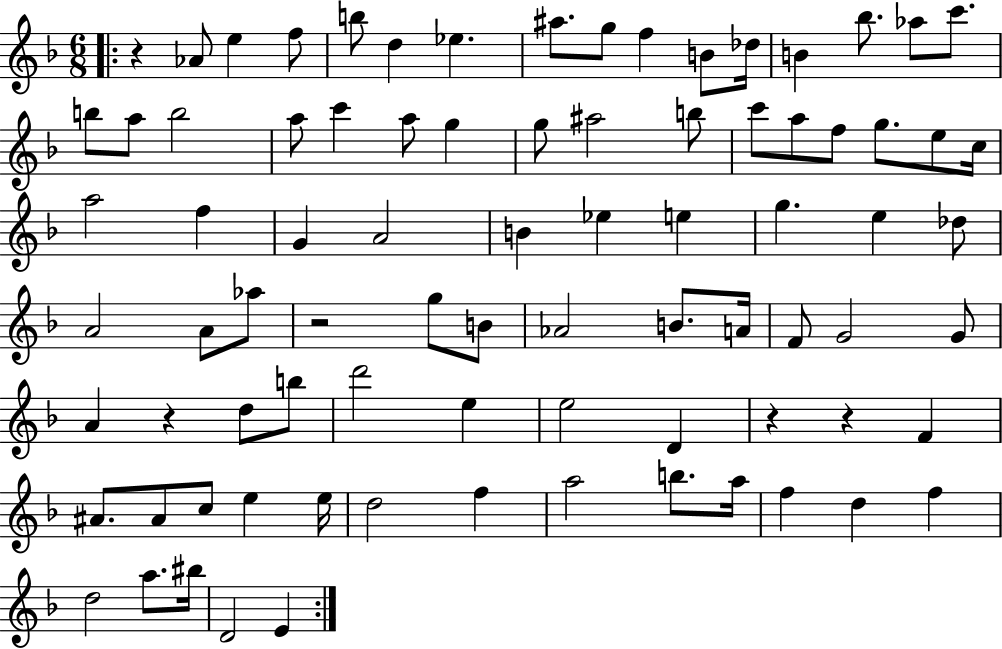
R/q Ab4/e E5/q F5/e B5/e D5/q Eb5/q. A#5/e. G5/e F5/q B4/e Db5/s B4/q Bb5/e. Ab5/e C6/e. B5/e A5/e B5/h A5/e C6/q A5/e G5/q G5/e A#5/h B5/e C6/e A5/e F5/e G5/e. E5/e C5/s A5/h F5/q G4/q A4/h B4/q Eb5/q E5/q G5/q. E5/q Db5/e A4/h A4/e Ab5/e R/h G5/e B4/e Ab4/h B4/e. A4/s F4/e G4/h G4/e A4/q R/q D5/e B5/e D6/h E5/q E5/h D4/q R/q R/q F4/q A#4/e. A#4/e C5/e E5/q E5/s D5/h F5/q A5/h B5/e. A5/s F5/q D5/q F5/q D5/h A5/e. B#5/s D4/h E4/q